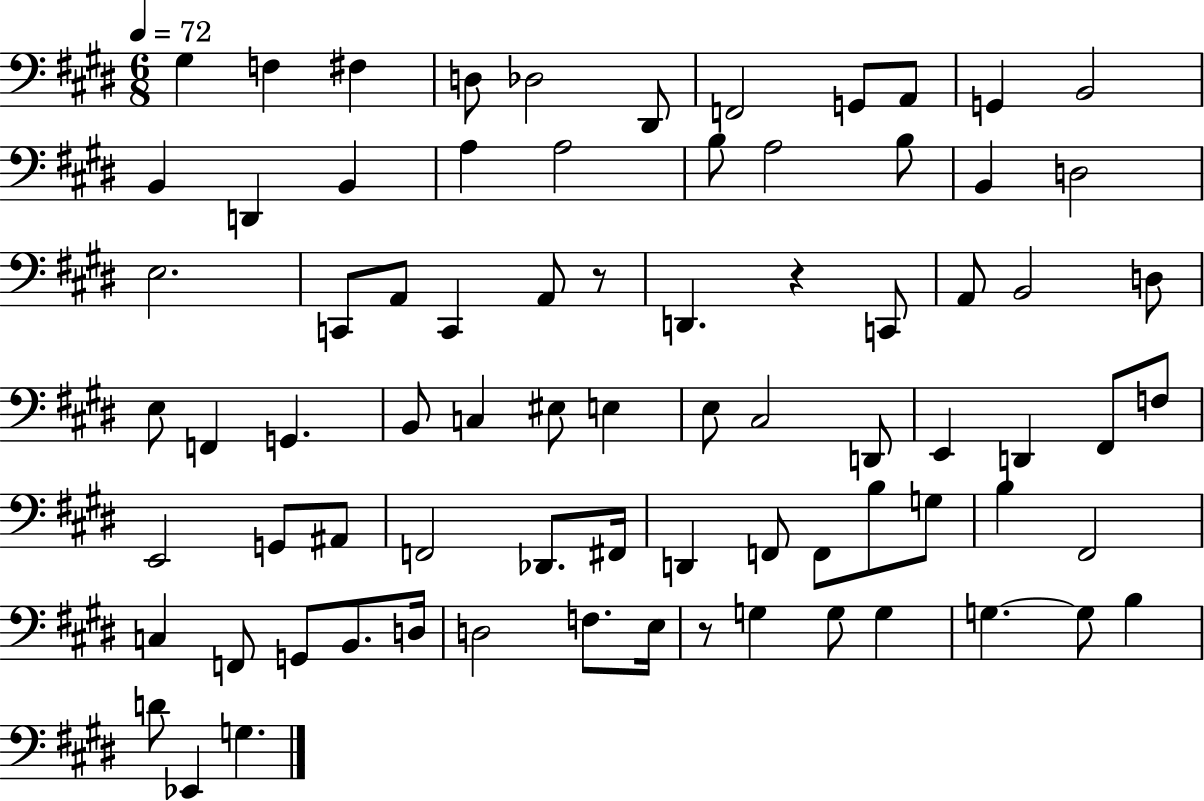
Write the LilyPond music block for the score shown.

{
  \clef bass
  \numericTimeSignature
  \time 6/8
  \key e \major
  \tempo 4 = 72
  gis4 f4 fis4 | d8 des2 dis,8 | f,2 g,8 a,8 | g,4 b,2 | \break b,4 d,4 b,4 | a4 a2 | b8 a2 b8 | b,4 d2 | \break e2. | c,8 a,8 c,4 a,8 r8 | d,4. r4 c,8 | a,8 b,2 d8 | \break e8 f,4 g,4. | b,8 c4 eis8 e4 | e8 cis2 d,8 | e,4 d,4 fis,8 f8 | \break e,2 g,8 ais,8 | f,2 des,8. fis,16 | d,4 f,8 f,8 b8 g8 | b4 fis,2 | \break c4 f,8 g,8 b,8. d16 | d2 f8. e16 | r8 g4 g8 g4 | g4.~ g8 b4 | \break d'8 ees,4 g4. | \bar "|."
}